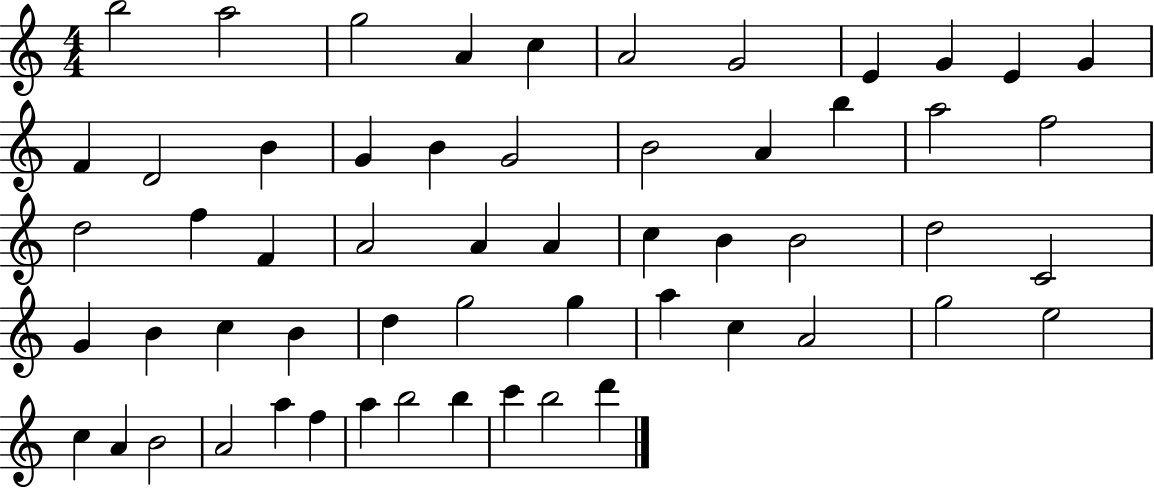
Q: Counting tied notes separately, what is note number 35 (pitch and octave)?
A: B4